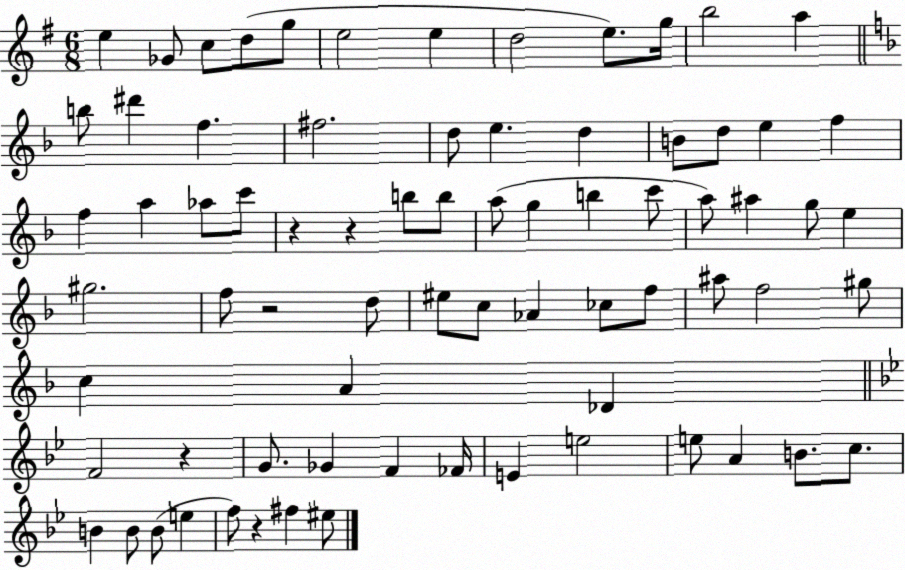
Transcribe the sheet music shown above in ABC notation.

X:1
T:
M:6/8
L:1/8
K:G
e2 _G c (d =g | e4 e2 | d4 e3/2) g/2 | b4 a2 ||
K:Dm
=b ^d'2 f3 | ^f6 | d e3 d2 | =B d e2 f2 |
f2 a2 _a c' | z2 z2 =b =b | (a g2 =b2 c' | a) ^a2 g e2 |
^g6 | f z4 d | ^e c _A2 _c f | ^a f4 ^g |
c2 A2 _D2 ||
K:Bb
F4 z2 | G3/2 _G2 F2 _F/2 | =E2 =e4 | =e A2 =B3/2 c3/2 |
=B2 =B (=B =e2 | f) z2 ^f2 ^e |]